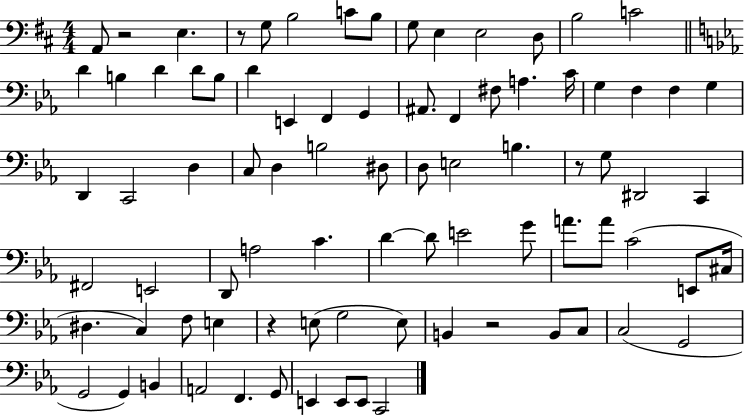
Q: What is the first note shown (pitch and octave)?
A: A2